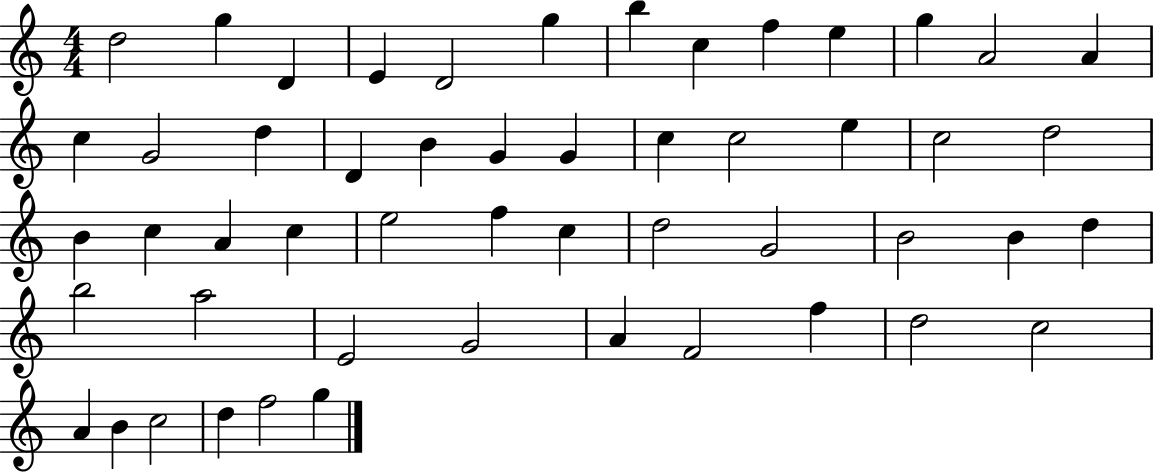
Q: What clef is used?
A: treble